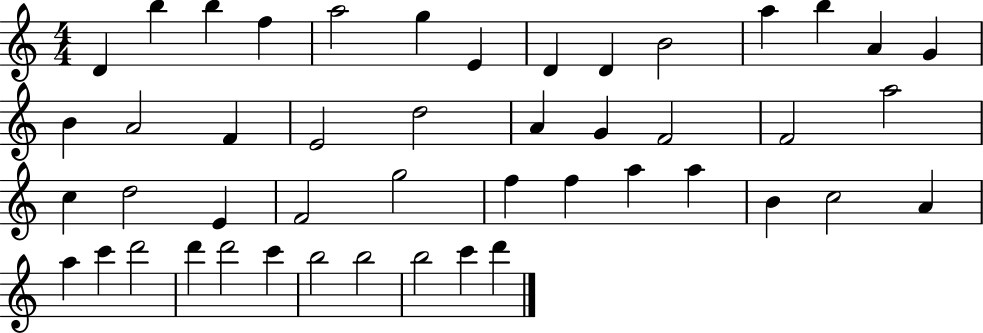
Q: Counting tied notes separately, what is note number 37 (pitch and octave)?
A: A5